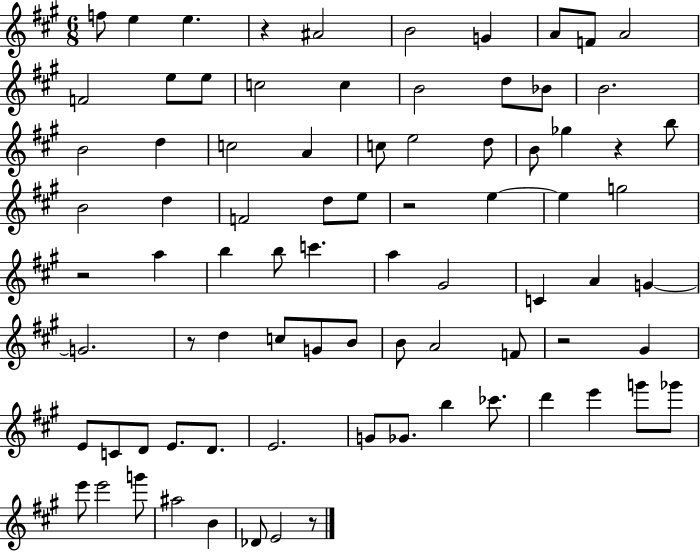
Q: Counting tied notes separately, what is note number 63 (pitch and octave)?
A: B5